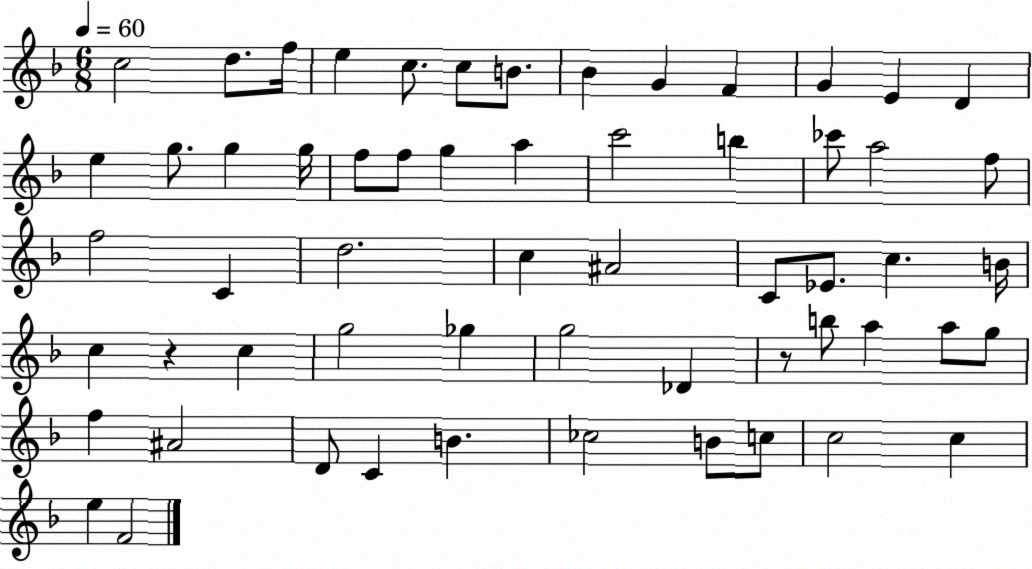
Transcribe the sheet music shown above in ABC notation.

X:1
T:
M:6/8
L:1/8
Q:1/4=60
K:F
c4 d3/2 f/2 | e2 c3/2 c =B3/2 | B2 G2 F2 | G2 E2 D2 |
e2 g3/2 g2 g/2 | f f g2 a2 | c'4 =b2 | _c' a4 f |
f4 C2 | d6 | c2 ^A4 | C _E3/2 c3 =B/2 |
c2 z2 c2 | g4 _g2 | g4 _D2 | z =b a2 a g |
f2 ^A4 | D C2 =B3 | _c4 =B =c | c4 c2 |
e2 F4 |]